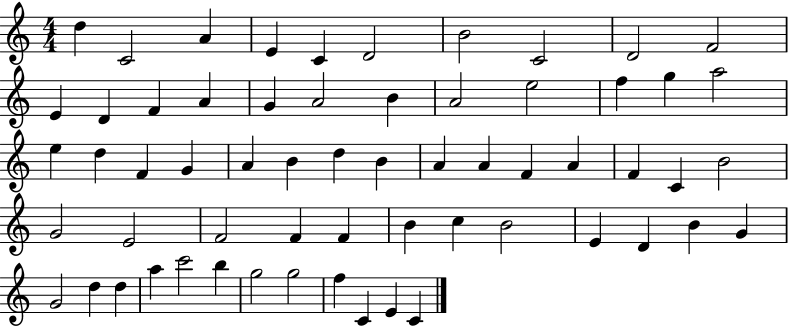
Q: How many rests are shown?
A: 0